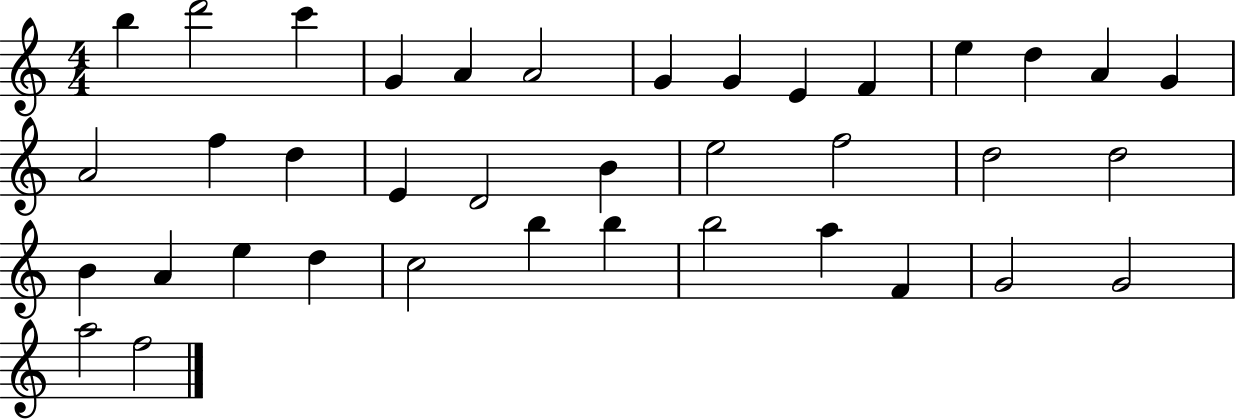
B5/q D6/h C6/q G4/q A4/q A4/h G4/q G4/q E4/q F4/q E5/q D5/q A4/q G4/q A4/h F5/q D5/q E4/q D4/h B4/q E5/h F5/h D5/h D5/h B4/q A4/q E5/q D5/q C5/h B5/q B5/q B5/h A5/q F4/q G4/h G4/h A5/h F5/h